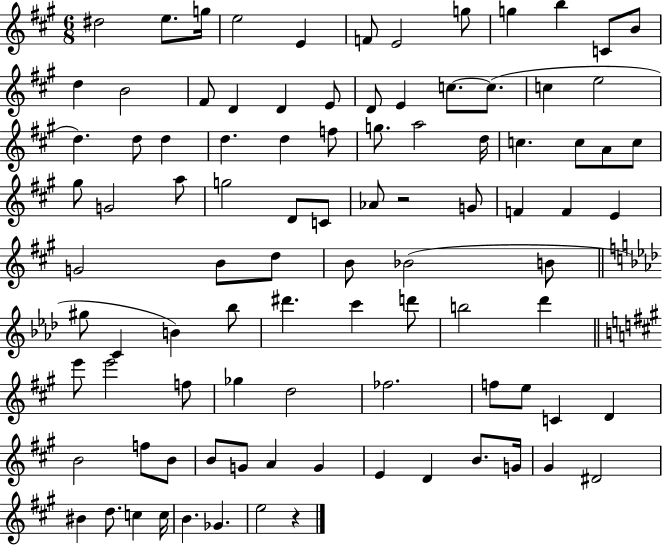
{
  \clef treble
  \numericTimeSignature
  \time 6/8
  \key a \major
  dis''2 e''8. g''16 | e''2 e'4 | f'8 e'2 g''8 | g''4 b''4 c'8 b'8 | \break d''4 b'2 | fis'8 d'4 d'4 e'8 | d'8 e'4 c''8.~ c''8.( | c''4 e''2 | \break d''4.) d''8 d''4 | d''4. d''4 f''8 | g''8. a''2 d''16 | c''4. c''8 a'8 c''8 | \break gis''8 g'2 a''8 | g''2 d'8 c'8 | aes'8 r2 g'8 | f'4 f'4 e'4 | \break g'2 b'8 d''8 | b'8 bes'2( b'8 | \bar "||" \break \key aes \major gis''8 c'4 b'4) bes''8 | dis'''4. c'''4 d'''8 | b''2 des'''4 | \bar "||" \break \key a \major e'''8 e'''2 f''8 | ges''4 d''2 | fes''2. | f''8 e''8 c'4 d'4 | \break b'2 f''8 b'8 | b'8 g'8 a'4 g'4 | e'4 d'4 b'8. g'16 | gis'4 dis'2 | \break bis'4 d''8. c''4 c''16 | b'4. ges'4. | e''2 r4 | \bar "|."
}